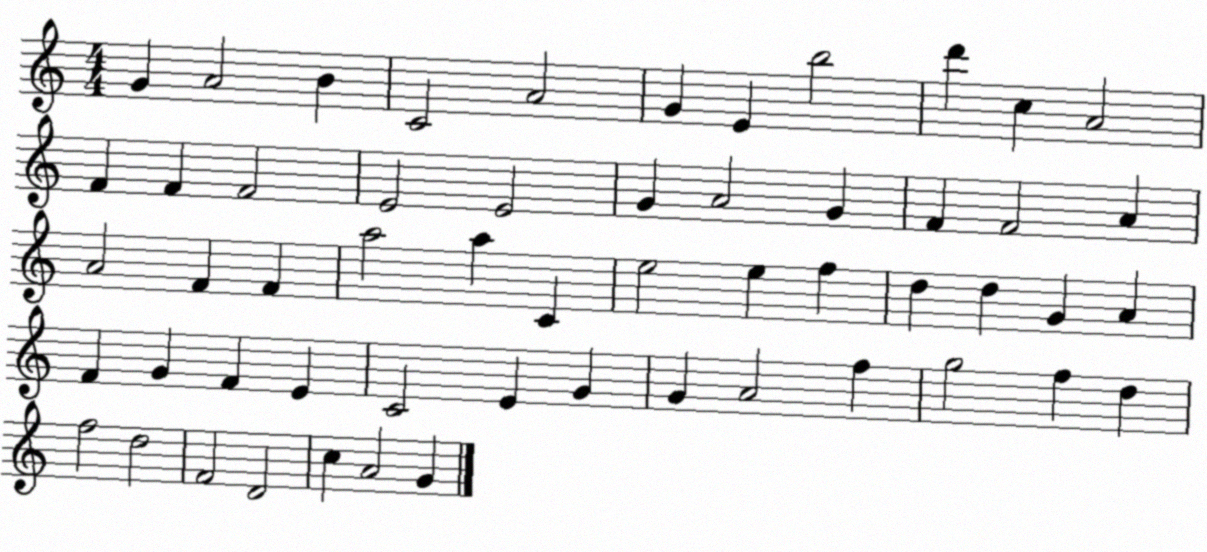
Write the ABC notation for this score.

X:1
T:
M:4/4
L:1/8
K:C
G2 A4 B2 | C4 A4 | G2 E2 b4 | d'2 c2 A4 |
F2 F2 F4 | E4 E4 | G2 A4 G2 | F2 F4 A2 |
A4 F2 F2 | a4 a2 C2 | e4 e2 f2 | d2 d2 G2 A2 |
F2 G2 F2 E2 | C4 E2 G2 | G2 A4 f2 | g4 f2 d2 |
f4 d4 | F4 D4 | c2 A4 G2 |]